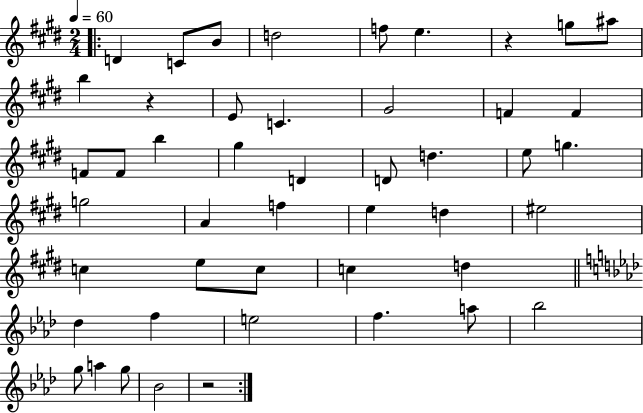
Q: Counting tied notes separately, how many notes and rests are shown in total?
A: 47